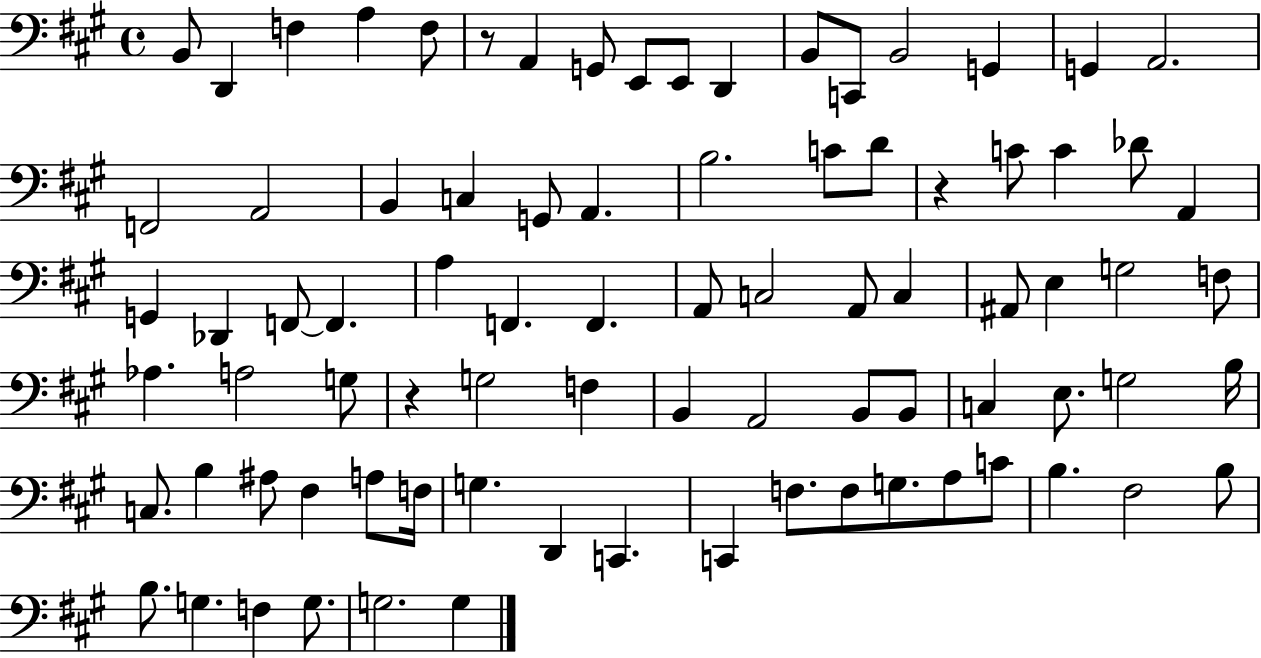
{
  \clef bass
  \time 4/4
  \defaultTimeSignature
  \key a \major
  b,8 d,4 f4 a4 f8 | r8 a,4 g,8 e,8 e,8 d,4 | b,8 c,8 b,2 g,4 | g,4 a,2. | \break f,2 a,2 | b,4 c4 g,8 a,4. | b2. c'8 d'8 | r4 c'8 c'4 des'8 a,4 | \break g,4 des,4 f,8~ f,4. | a4 f,4. f,4. | a,8 c2 a,8 c4 | ais,8 e4 g2 f8 | \break aes4. a2 g8 | r4 g2 f4 | b,4 a,2 b,8 b,8 | c4 e8. g2 b16 | \break c8. b4 ais8 fis4 a8 f16 | g4. d,4 c,4. | c,4 f8. f8 g8. a8 c'8 | b4. fis2 b8 | \break b8. g4. f4 g8. | g2. g4 | \bar "|."
}